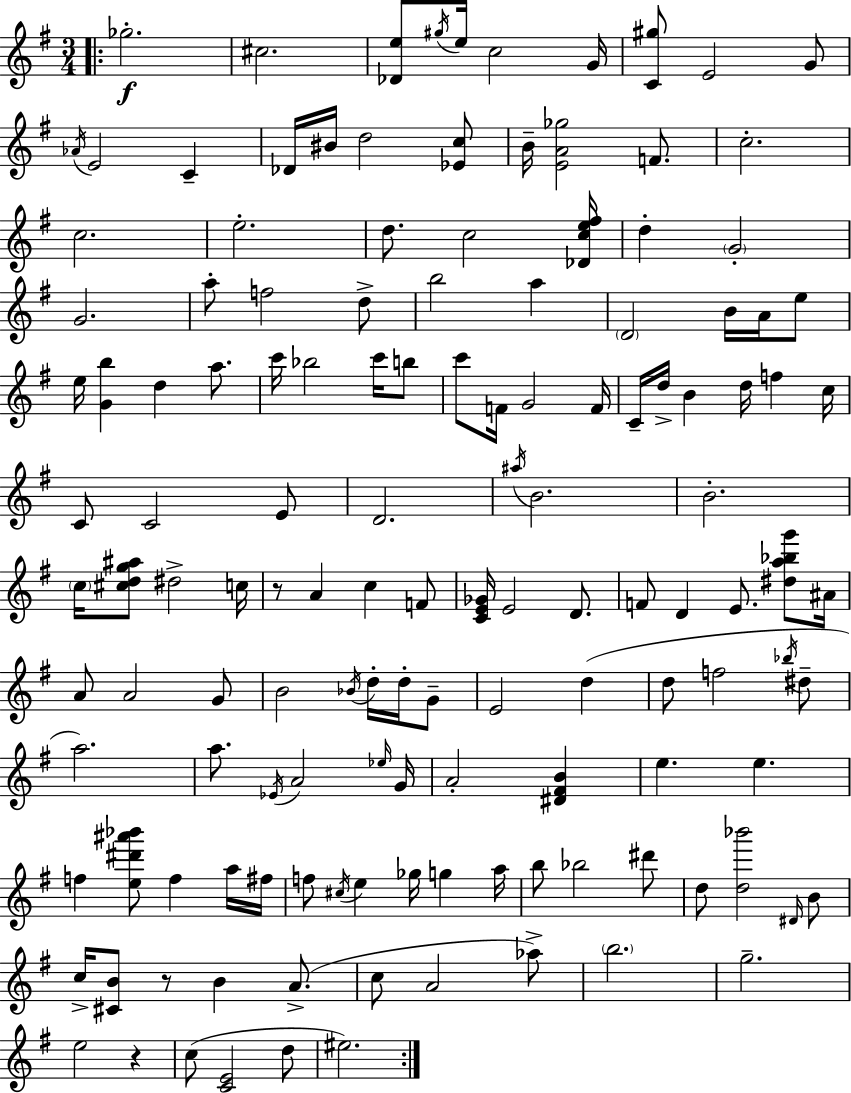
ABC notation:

X:1
T:
M:3/4
L:1/8
K:Em
|: !f!._g6 | ^c6 | [_De] {/^g/2} e/2 c4 =G/2 | [C^g] E4 =G |
{/_A/2} E4 !tenuto!C2 | _D/2 ^B/2 =d4 [_Ec] | !tenuto!B/2 [EA_g]4 =F3/2 | .c6 |
c6 | .e6 | d3/2 c4 [_Dcef]/2 | .d2 .G4 |
G6 | .a =f4 !accent!d | b4 a2 | D4 B/2 A/2 e |
e/2 [Gb]2 d2 a3/2 | c'/2 _b4 c'/2 =b | c' =F/2 G4 =F/2 | !tenuto!C/2 !accent!d/2 B2 d/2 =f2 c/2 |
C C4 E | D6 | {/^a/2} B6 | .B6 |
c/2 [^cdg^a] !accent!^d4 =c/2 | z A2 c2 =F | [CE_G]/2 E4 D3/2 | =F D2 E3/2 [^da_bg'] ^A/2 |
A A4 G | B4 {/_B/2} .d/2 .d/2 !tenuto!G | E4 (d2 | d =f4 {/_b/2} !tenuto!^d |
a6) | a3/2 {/_E/2} A4 {_e/2} G/2 | .A4 [^DFB]2 | e3 e3 |
=f2 [e^d'^a'_b'] =f2 =a/2 ^f/2 | =f {/^c/2} e2 _g/2 =g2 a/2 | b _b4 ^d' | d [d_b']4 {^D/2} =B |
!accent!c/2 [^CB] z B2 (!accent!A3/2 | c A4 !accent!_a) | b6 | !tenuto!g6 |
e4 z2 | (c [CE]4 d | ^e6) :|